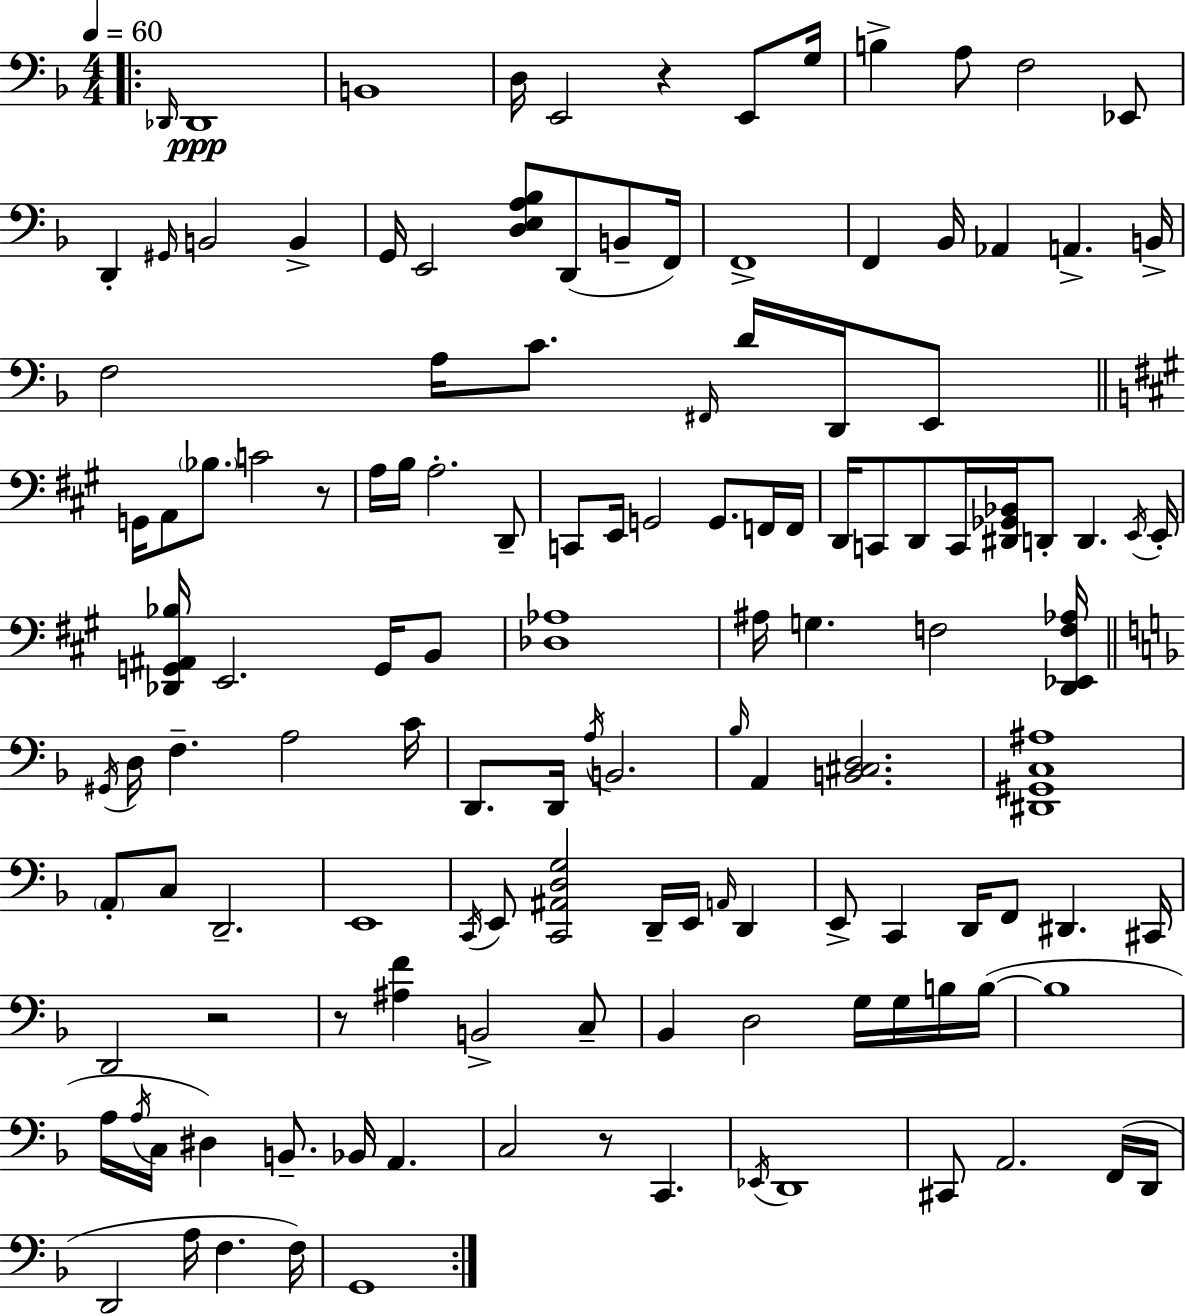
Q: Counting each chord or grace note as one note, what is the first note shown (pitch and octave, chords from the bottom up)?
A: Db2